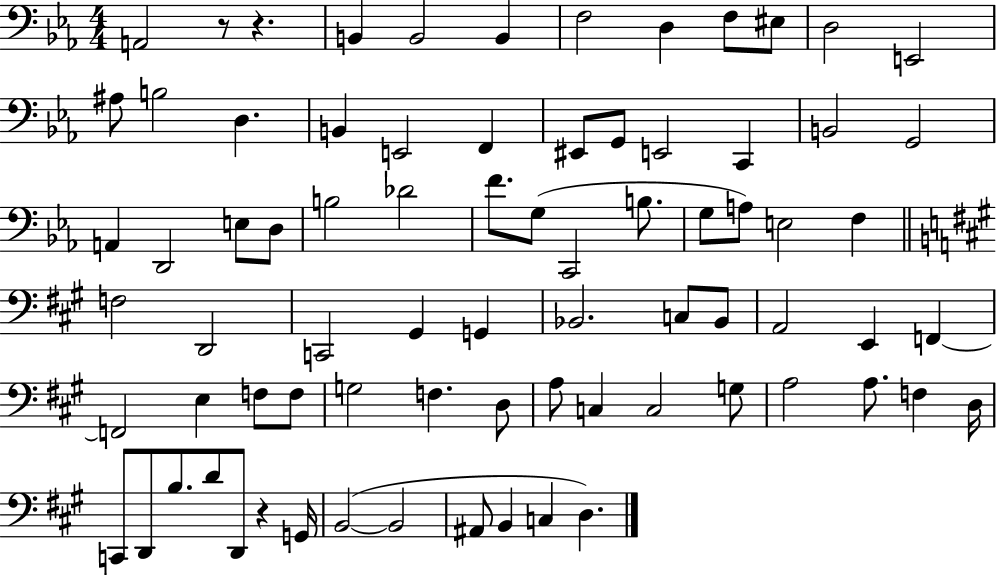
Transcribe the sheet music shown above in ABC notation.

X:1
T:
M:4/4
L:1/8
K:Eb clef=bass
=A,,4 z z3 | =B,,2 =B,,4 =B,,2 | F,4 D,2 F, ^E, | D,4 =E,,4 |
^A, =B,4 D,3 | =B,,2 =E,,4 F,,2 | ^E,, G,, =E,,4 C,,2 | =B,,4 G,,4 |
=A,,2 D,,4 =E, D, | =B,4 _D4 | F3/2 (G, C,,4 =B,3/2 | G, =A,) =E,4 F,2 ||
K:A clef=bass
=F,4 D,,4 | =C,,4 G,,2 =G,,2 | _B,,6 =C, _B,, | A,,4 E,,2 =F,,2- |
=F,,4 E,2 =F, =F, | =G,4 =F,3 D, | A, =C,2 =C,4 =G, | A,4 A,3/2 =F,2 D,/2 |
=C,, D,, B,3/2 D D,, z2 =G,,/2 | (B,,4- B,,4 | ^A,, B,,2 =C,2 D,3) |]